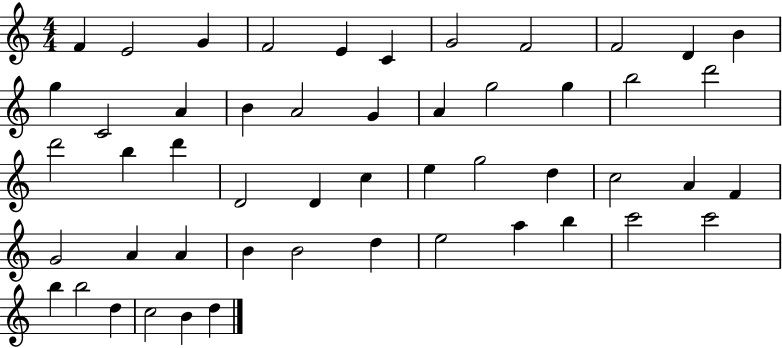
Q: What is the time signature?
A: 4/4